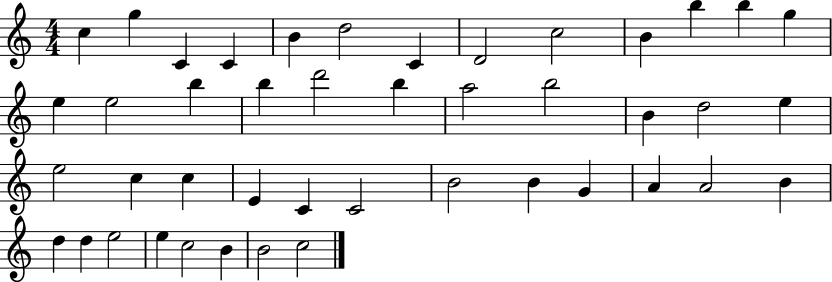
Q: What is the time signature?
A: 4/4